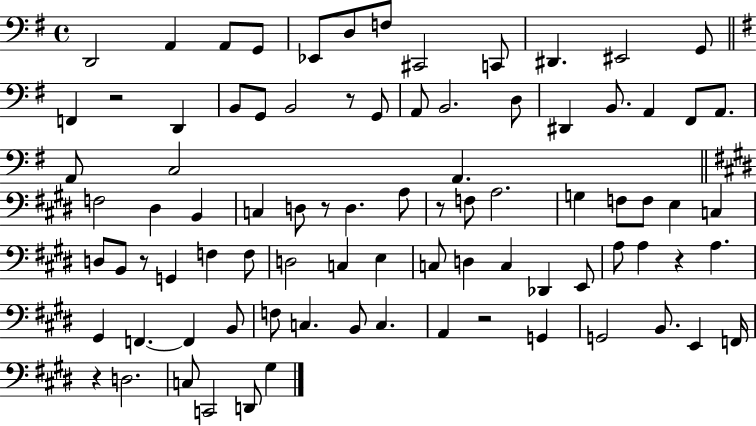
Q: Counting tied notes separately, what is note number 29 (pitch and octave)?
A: A2